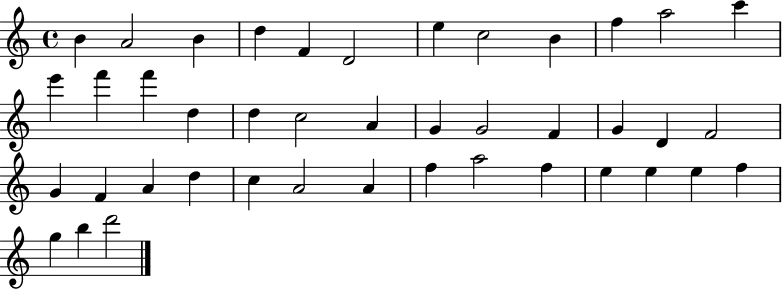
B4/q A4/h B4/q D5/q F4/q D4/h E5/q C5/h B4/q F5/q A5/h C6/q E6/q F6/q F6/q D5/q D5/q C5/h A4/q G4/q G4/h F4/q G4/q D4/q F4/h G4/q F4/q A4/q D5/q C5/q A4/h A4/q F5/q A5/h F5/q E5/q E5/q E5/q F5/q G5/q B5/q D6/h